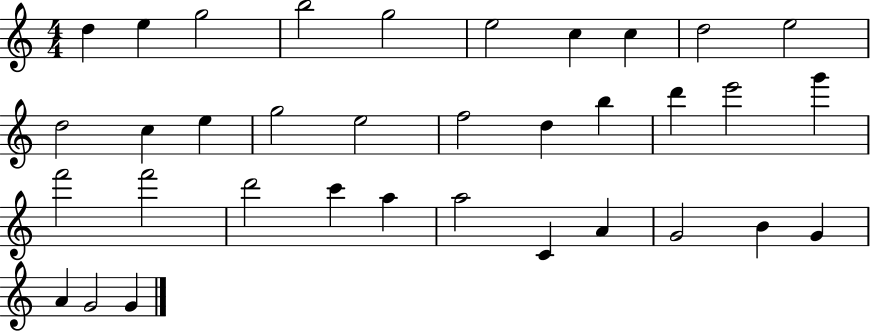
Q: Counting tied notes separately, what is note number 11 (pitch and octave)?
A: D5